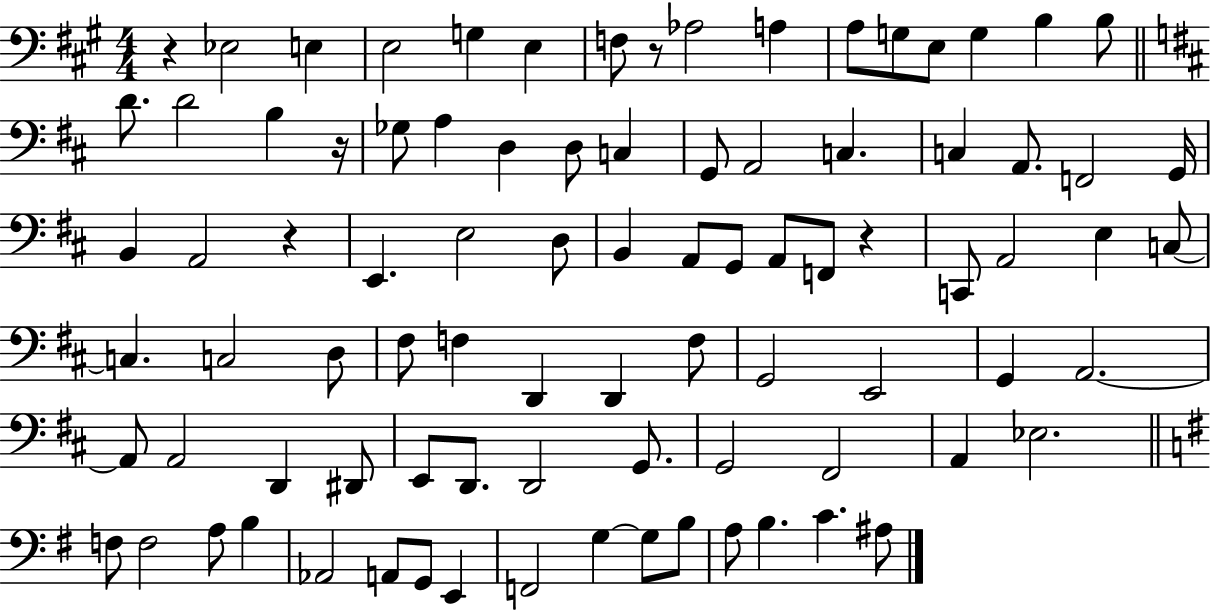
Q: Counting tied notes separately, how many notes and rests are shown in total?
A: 88